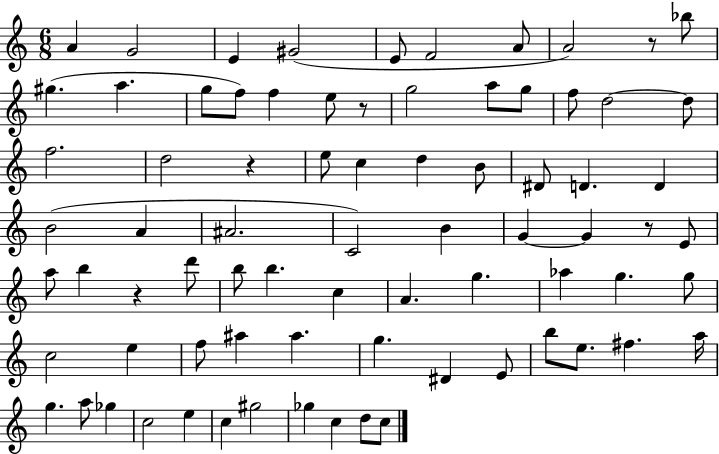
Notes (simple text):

A4/q G4/h E4/q G#4/h E4/e F4/h A4/e A4/h R/e Bb5/e G#5/q. A5/q. G5/e F5/e F5/q E5/e R/e G5/h A5/e G5/e F5/e D5/h D5/e F5/h. D5/h R/q E5/e C5/q D5/q B4/e D#4/e D4/q. D4/q B4/h A4/q A#4/h. C4/h B4/q G4/q G4/q R/e E4/e A5/e B5/q R/q D6/e B5/e B5/q. C5/q A4/q. G5/q. Ab5/q G5/q. G5/e C5/h E5/q F5/e A#5/q A#5/q. G5/q. D#4/q E4/e B5/e E5/e. F#5/q. A5/s G5/q. A5/e Gb5/q C5/h E5/q C5/q G#5/h Gb5/q C5/q D5/e C5/e